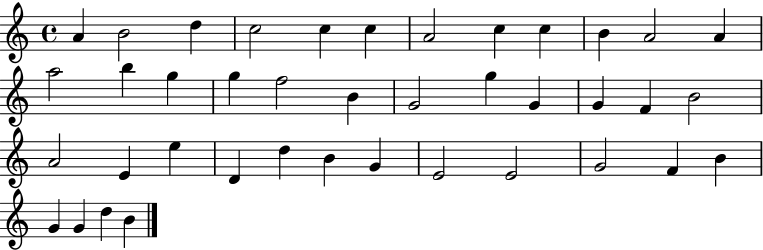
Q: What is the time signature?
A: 4/4